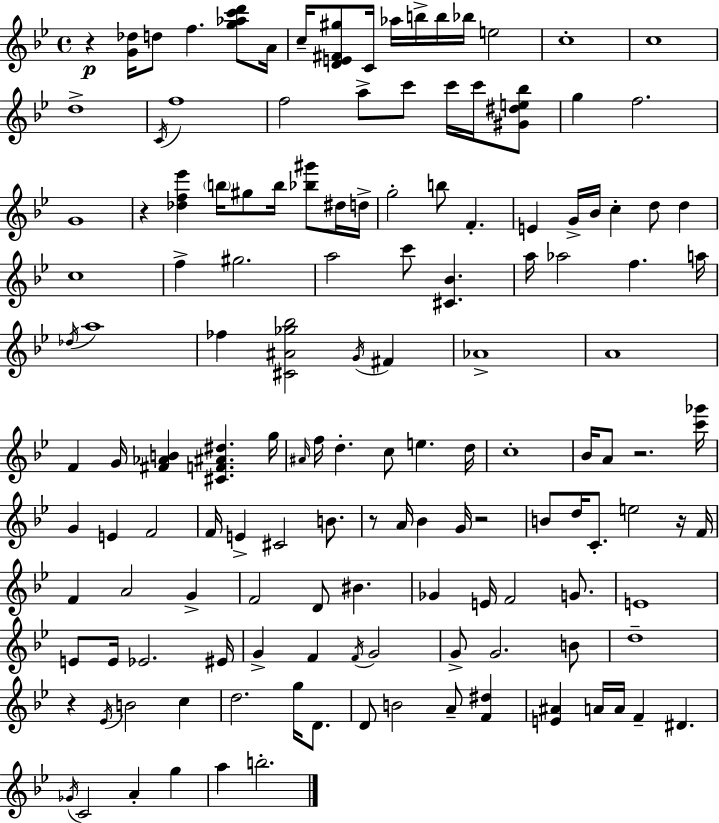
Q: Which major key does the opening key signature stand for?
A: Bb major